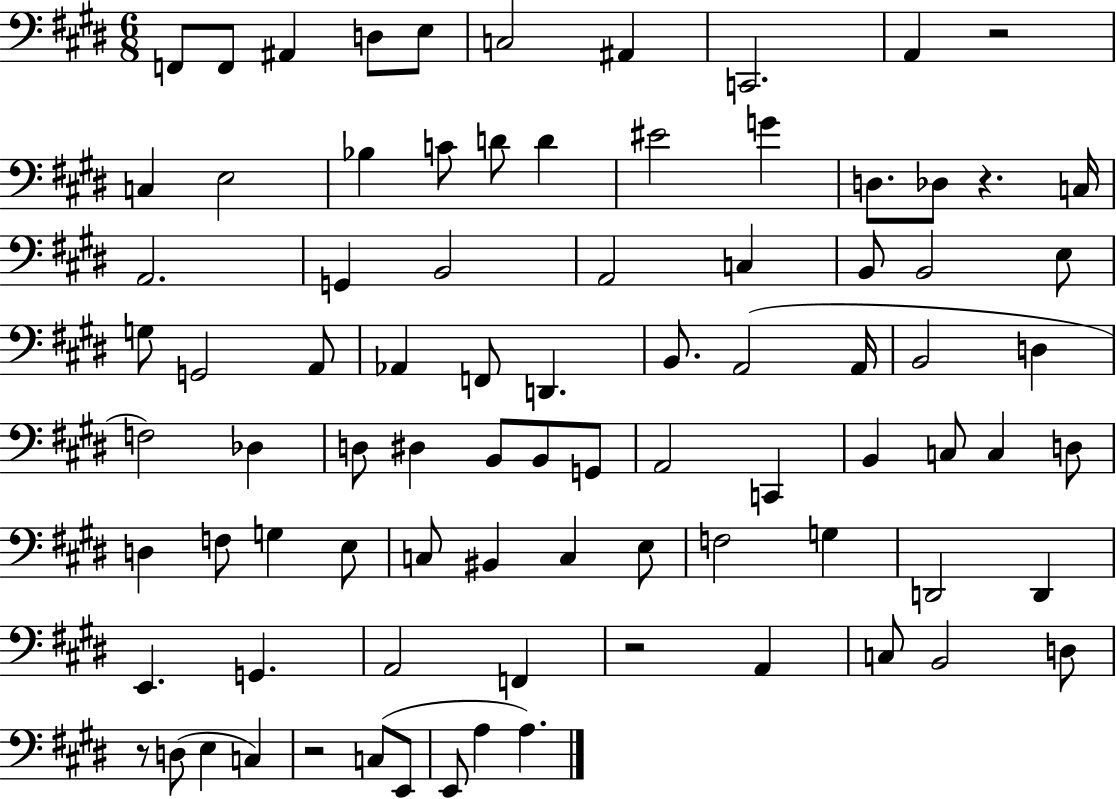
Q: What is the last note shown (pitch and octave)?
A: A3